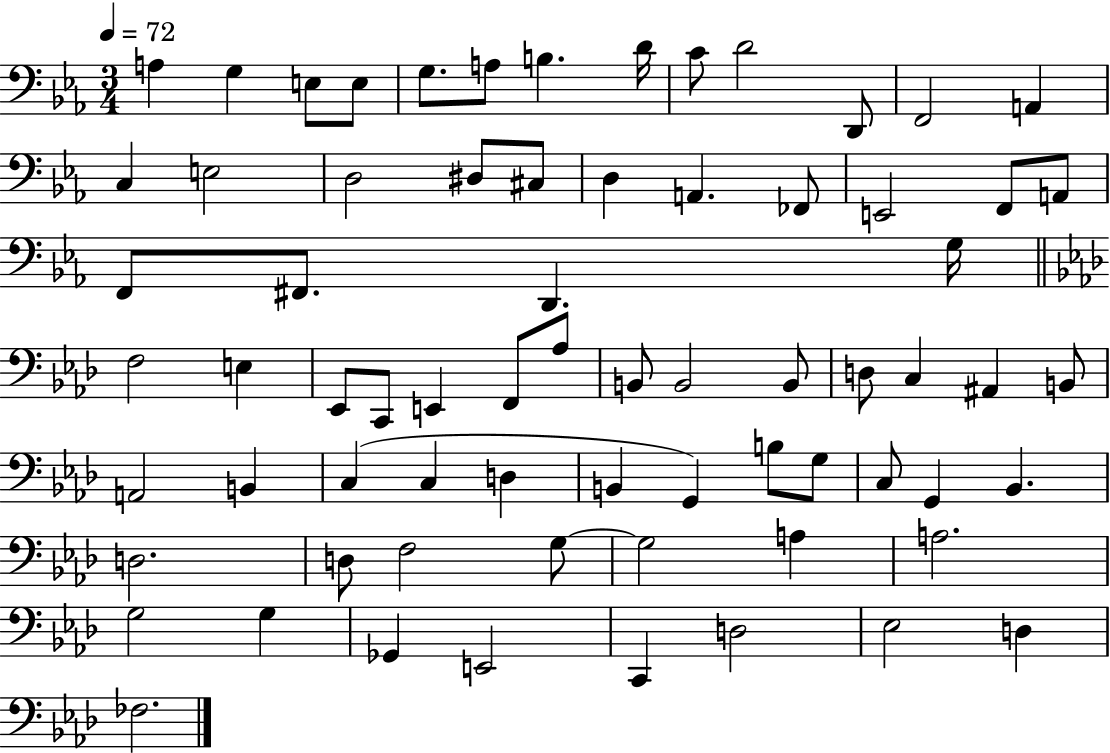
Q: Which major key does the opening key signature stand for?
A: Eb major